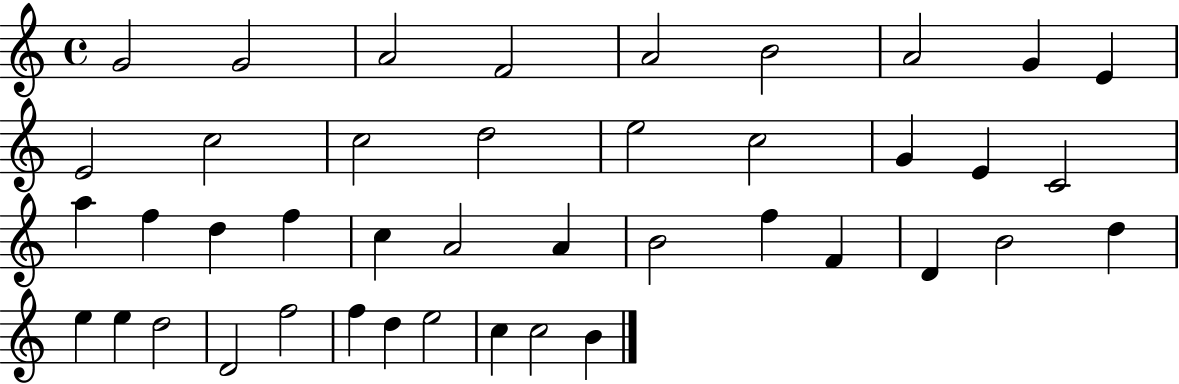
G4/h G4/h A4/h F4/h A4/h B4/h A4/h G4/q E4/q E4/h C5/h C5/h D5/h E5/h C5/h G4/q E4/q C4/h A5/q F5/q D5/q F5/q C5/q A4/h A4/q B4/h F5/q F4/q D4/q B4/h D5/q E5/q E5/q D5/h D4/h F5/h F5/q D5/q E5/h C5/q C5/h B4/q